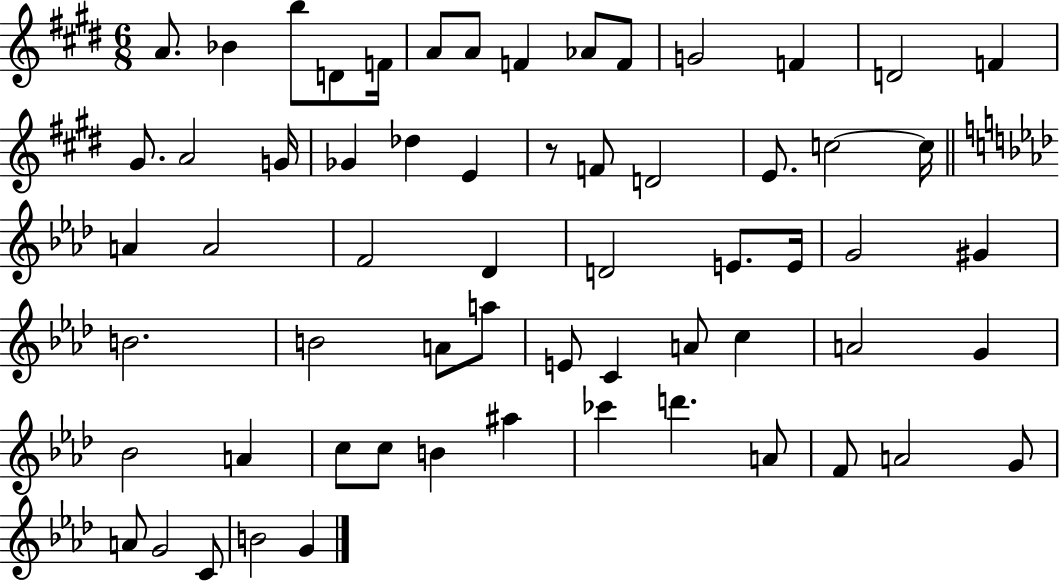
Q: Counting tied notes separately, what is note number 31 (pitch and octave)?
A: E4